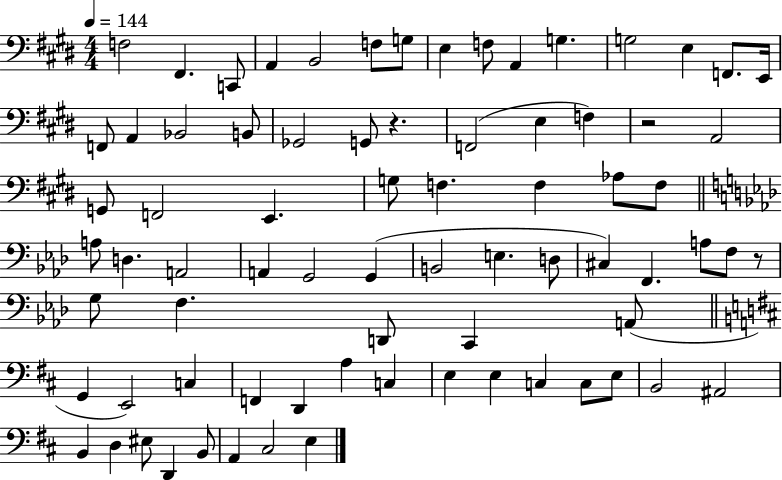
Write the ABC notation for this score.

X:1
T:
M:4/4
L:1/8
Q:1/4=144
K:E clef=bass
=F,4 ^F,,3 =C,, | A,,2 B,,4 =F, =G, | E,2 =F, A,,2 =G,3 | =G,4 E,2 =F,,3/2 E,,/2 |
=F,, A,,2 _B,,4 =B,, | _G,,4 =G,, z3 | (=F,,4 E,2 =F,2) | z4 A,,4 |
=G,, =F,,4 E,,3 | =G, =F,3 =F,2 _A, =F, ||
K:Ab clef=bass
=A, =D,3 =A,,4 | =A,,2 G,,4 (G,,2 | =B,,4 =E,3 =D, | ^C,2) F,,3 =A, F, z |
G, F,3 =D,, C,,2 (=A,, ||
K:D clef=bass
G,,2 E,,4) =C,2 | =F,,2 D,,2 A,2 =C,2 | E,2 E,2 =C,2 =C, E, | B,,4 ^A,,4 |
B,,2 D,2 ^E, D,,2 B,, | A,,2 C,4 E,2 |]